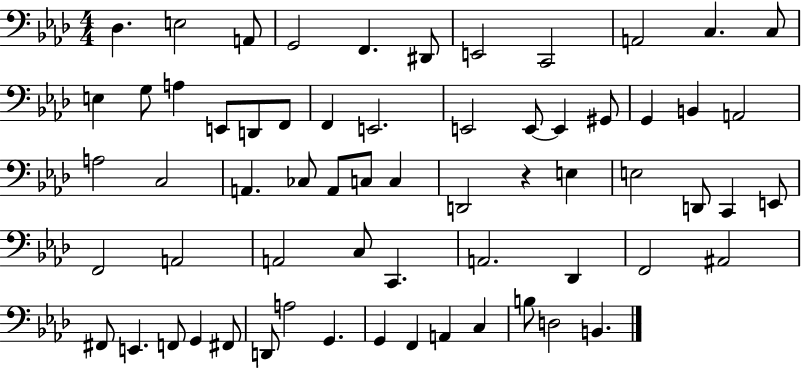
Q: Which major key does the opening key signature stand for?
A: Ab major